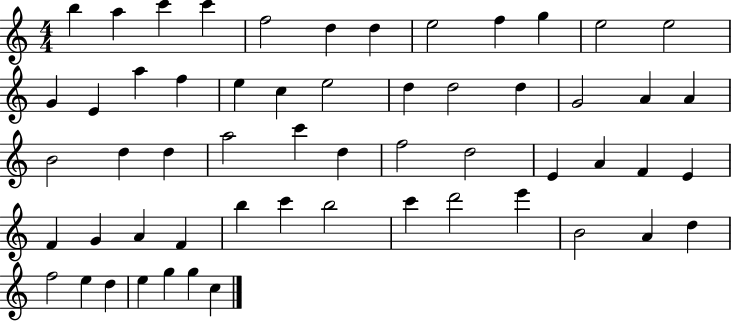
{
  \clef treble
  \numericTimeSignature
  \time 4/4
  \key c \major
  b''4 a''4 c'''4 c'''4 | f''2 d''4 d''4 | e''2 f''4 g''4 | e''2 e''2 | \break g'4 e'4 a''4 f''4 | e''4 c''4 e''2 | d''4 d''2 d''4 | g'2 a'4 a'4 | \break b'2 d''4 d''4 | a''2 c'''4 d''4 | f''2 d''2 | e'4 a'4 f'4 e'4 | \break f'4 g'4 a'4 f'4 | b''4 c'''4 b''2 | c'''4 d'''2 e'''4 | b'2 a'4 d''4 | \break f''2 e''4 d''4 | e''4 g''4 g''4 c''4 | \bar "|."
}